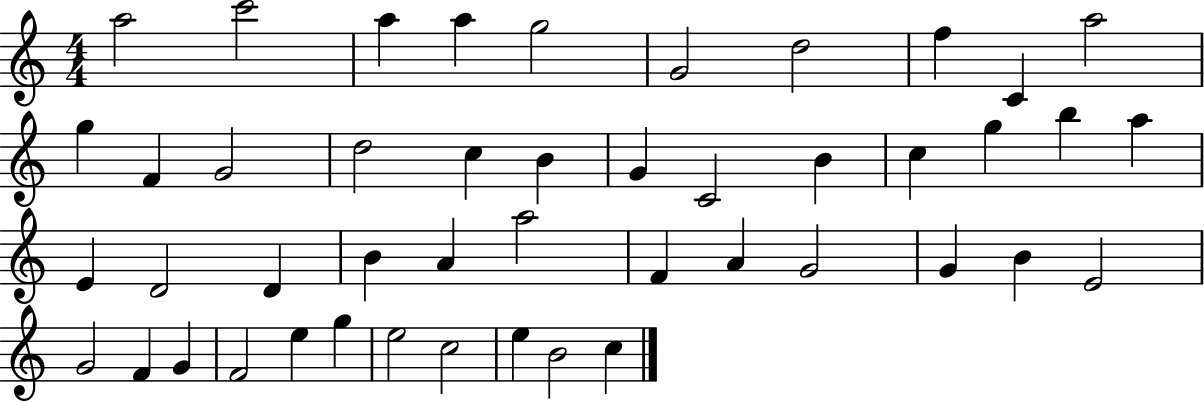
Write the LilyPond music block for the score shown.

{
  \clef treble
  \numericTimeSignature
  \time 4/4
  \key c \major
  a''2 c'''2 | a''4 a''4 g''2 | g'2 d''2 | f''4 c'4 a''2 | \break g''4 f'4 g'2 | d''2 c''4 b'4 | g'4 c'2 b'4 | c''4 g''4 b''4 a''4 | \break e'4 d'2 d'4 | b'4 a'4 a''2 | f'4 a'4 g'2 | g'4 b'4 e'2 | \break g'2 f'4 g'4 | f'2 e''4 g''4 | e''2 c''2 | e''4 b'2 c''4 | \break \bar "|."
}